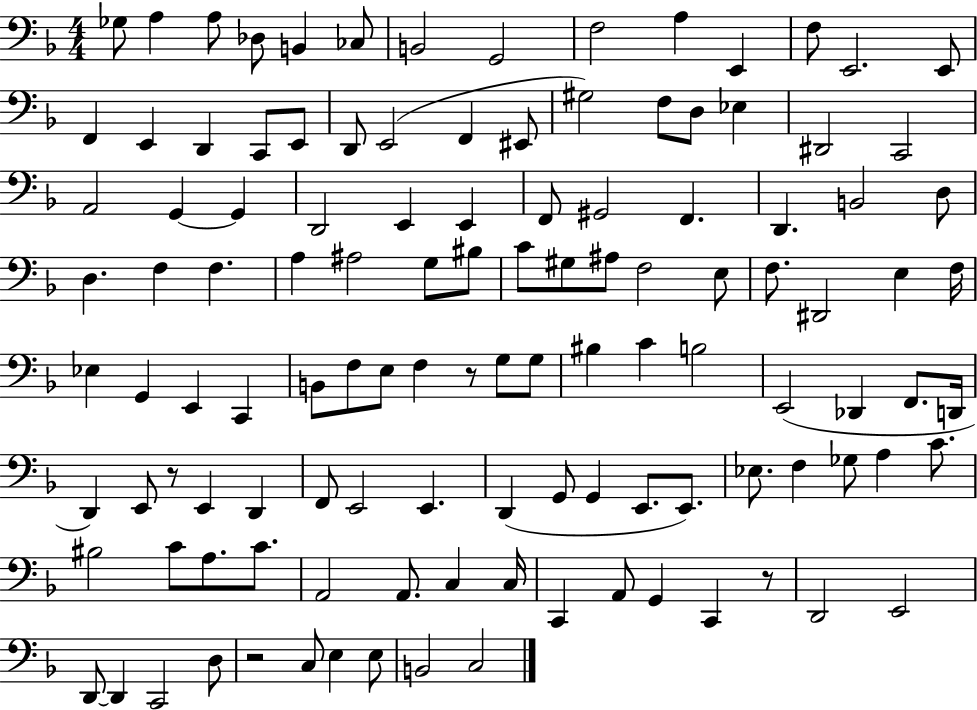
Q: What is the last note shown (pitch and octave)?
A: C3